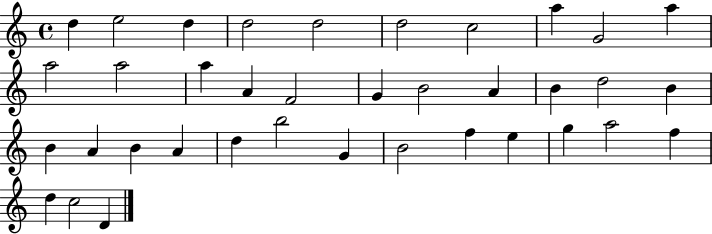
D5/q E5/h D5/q D5/h D5/h D5/h C5/h A5/q G4/h A5/q A5/h A5/h A5/q A4/q F4/h G4/q B4/h A4/q B4/q D5/h B4/q B4/q A4/q B4/q A4/q D5/q B5/h G4/q B4/h F5/q E5/q G5/q A5/h F5/q D5/q C5/h D4/q